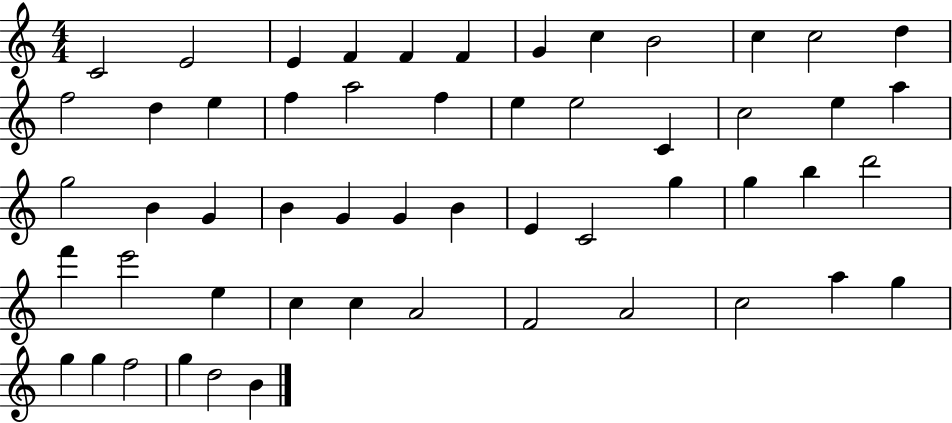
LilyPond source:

{
  \clef treble
  \numericTimeSignature
  \time 4/4
  \key c \major
  c'2 e'2 | e'4 f'4 f'4 f'4 | g'4 c''4 b'2 | c''4 c''2 d''4 | \break f''2 d''4 e''4 | f''4 a''2 f''4 | e''4 e''2 c'4 | c''2 e''4 a''4 | \break g''2 b'4 g'4 | b'4 g'4 g'4 b'4 | e'4 c'2 g''4 | g''4 b''4 d'''2 | \break f'''4 e'''2 e''4 | c''4 c''4 a'2 | f'2 a'2 | c''2 a''4 g''4 | \break g''4 g''4 f''2 | g''4 d''2 b'4 | \bar "|."
}